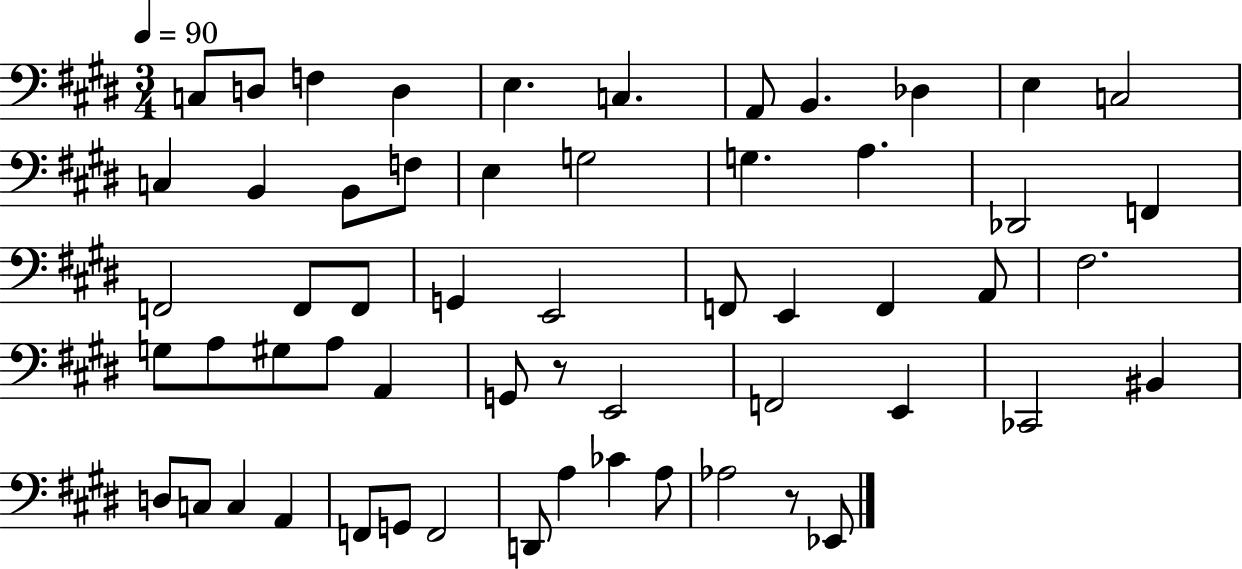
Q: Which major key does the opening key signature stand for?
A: E major